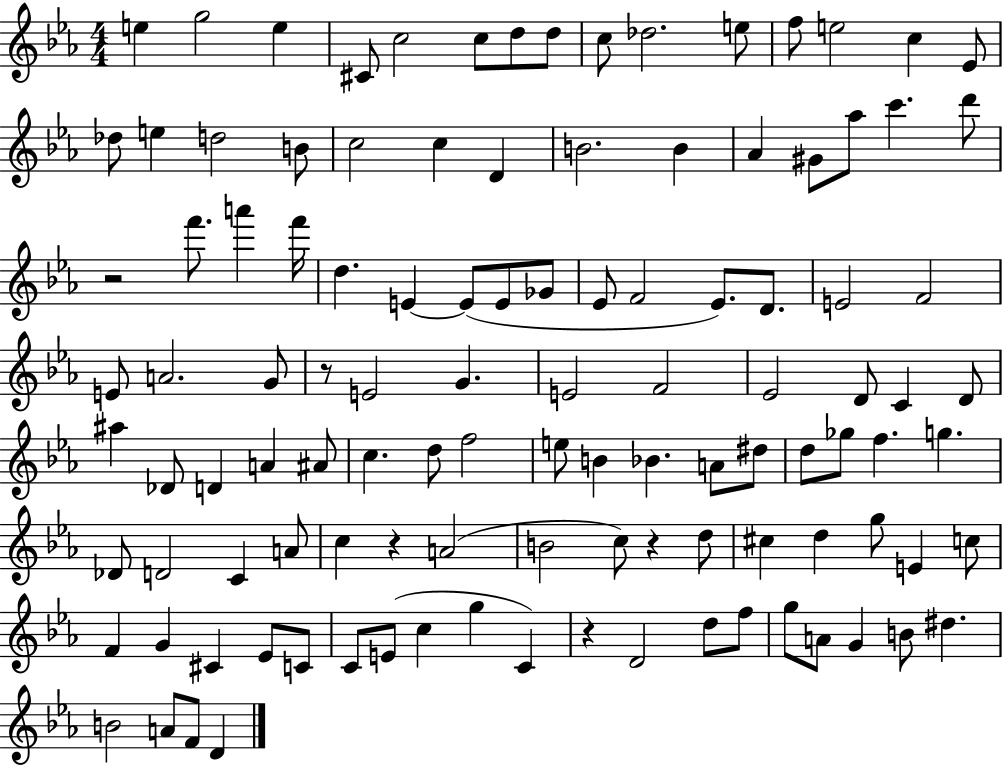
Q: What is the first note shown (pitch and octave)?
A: E5